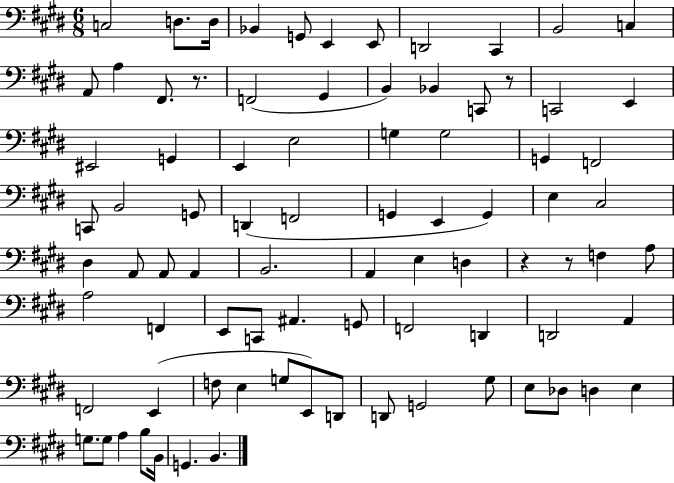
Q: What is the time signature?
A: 6/8